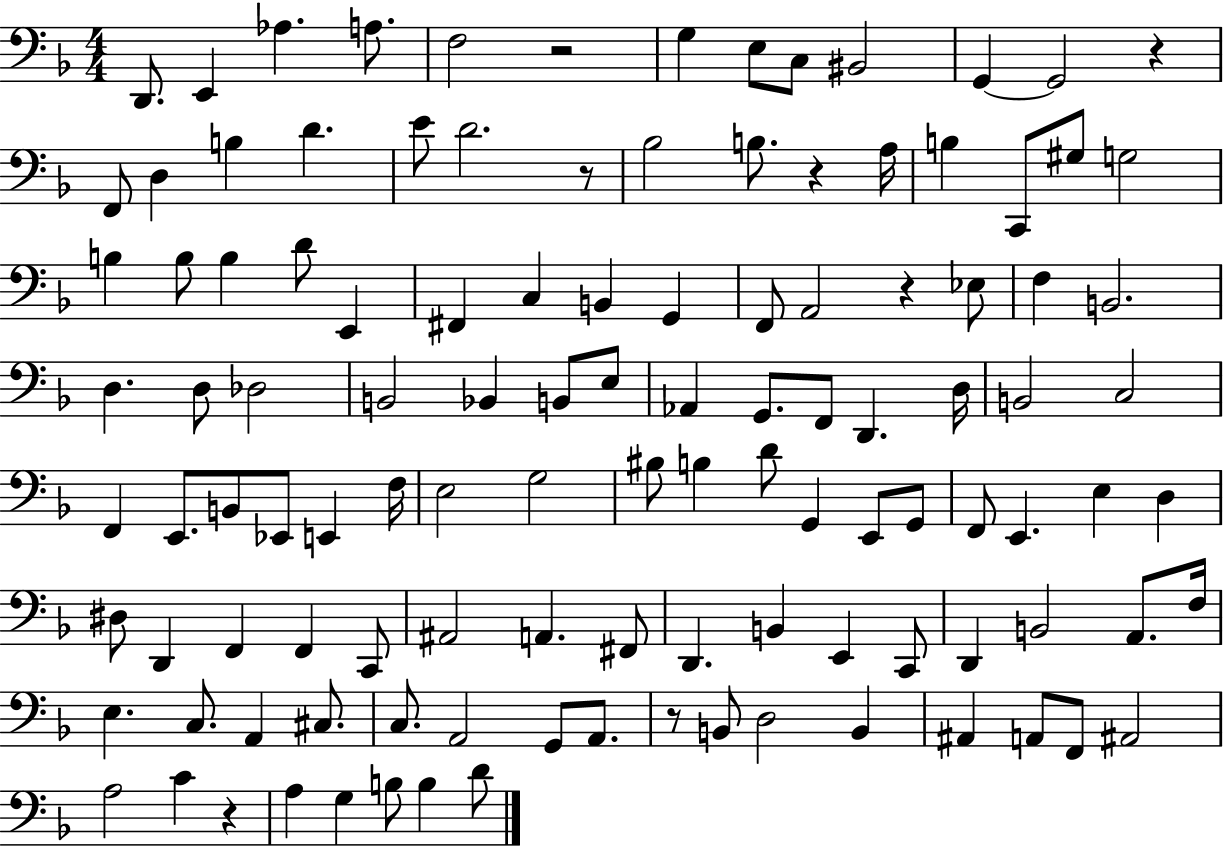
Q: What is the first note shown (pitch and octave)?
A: D2